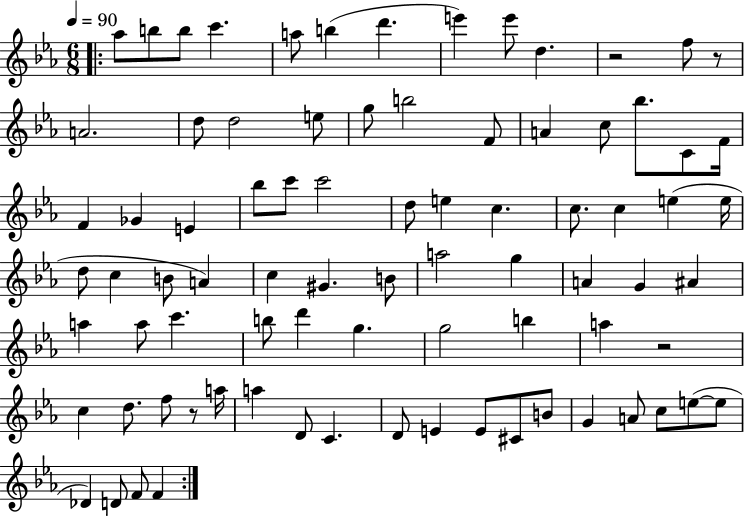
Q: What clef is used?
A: treble